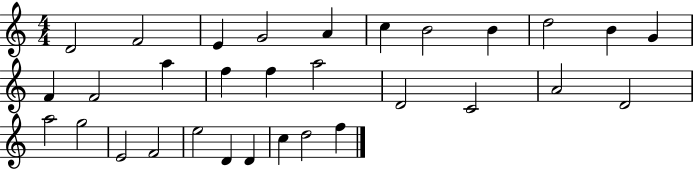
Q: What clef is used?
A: treble